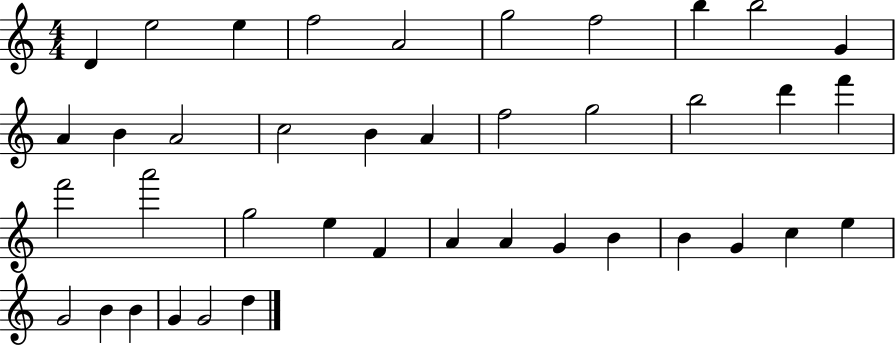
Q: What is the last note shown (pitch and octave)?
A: D5